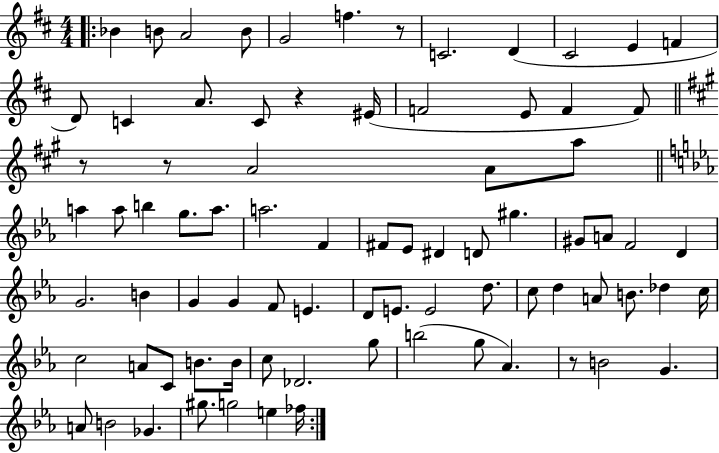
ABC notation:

X:1
T:
M:4/4
L:1/8
K:D
|: _B2 =B A4 =B | G4 =f3 z | =C6 (D2 | C4 E2 =F2 |
D) =C2 A3/2 =C z2 (^E/2 | =F4 E =F2 =F) ||
K:A
z z A4 A a ||
K:Cm
=a2 =a =b2 g3/2 =a3/2 | =a6 F2 | ^F E ^D2 =D ^g3 | ^G =A F4 D2 |
G6 =B2 | G2 G2 F =E3 | D =E3/2 =E4 d3/2 | c d2 =A =B3/2 _d2 c/2 |
c4 =A C =B3/2 =B/2 | c _D6 g | (=b4 g A3) | z =B4 G3 |
=A =B4 _G3 | ^g3/2 =g4 =e2 _f/2 :|